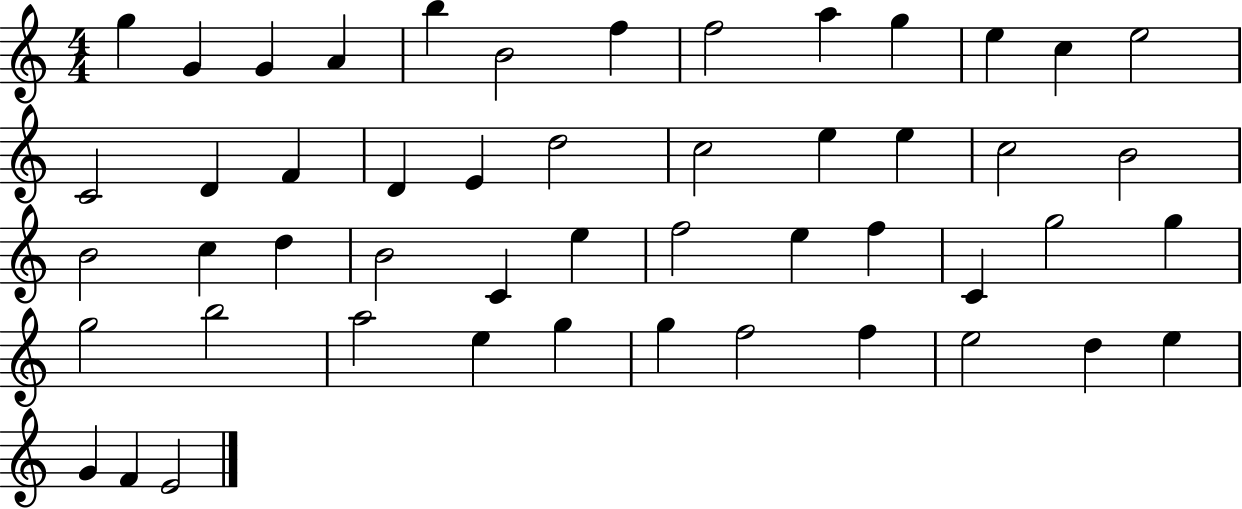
G5/q G4/q G4/q A4/q B5/q B4/h F5/q F5/h A5/q G5/q E5/q C5/q E5/h C4/h D4/q F4/q D4/q E4/q D5/h C5/h E5/q E5/q C5/h B4/h B4/h C5/q D5/q B4/h C4/q E5/q F5/h E5/q F5/q C4/q G5/h G5/q G5/h B5/h A5/h E5/q G5/q G5/q F5/h F5/q E5/h D5/q E5/q G4/q F4/q E4/h